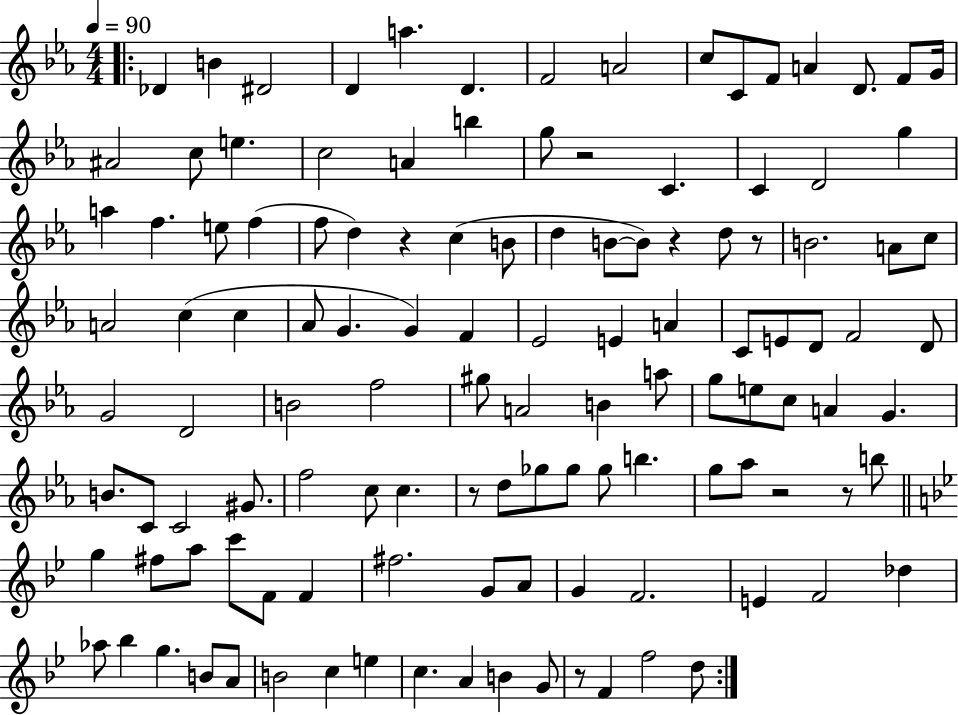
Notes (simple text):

Db4/q B4/q D#4/h D4/q A5/q. D4/q. F4/h A4/h C5/e C4/e F4/e A4/q D4/e. F4/e G4/s A#4/h C5/e E5/q. C5/h A4/q B5/q G5/e R/h C4/q. C4/q D4/h G5/q A5/q F5/q. E5/e F5/q F5/e D5/q R/q C5/q B4/e D5/q B4/e B4/e R/q D5/e R/e B4/h. A4/e C5/e A4/h C5/q C5/q Ab4/e G4/q. G4/q F4/q Eb4/h E4/q A4/q C4/e E4/e D4/e F4/h D4/e G4/h D4/h B4/h F5/h G#5/e A4/h B4/q A5/e G5/e E5/e C5/e A4/q G4/q. B4/e. C4/e C4/h G#4/e. F5/h C5/e C5/q. R/e D5/e Gb5/e Gb5/e Gb5/e B5/q. G5/e Ab5/e R/h R/e B5/e G5/q F#5/e A5/e C6/e F4/e F4/q F#5/h. G4/e A4/e G4/q F4/h. E4/q F4/h Db5/q Ab5/e Bb5/q G5/q. B4/e A4/e B4/h C5/q E5/q C5/q. A4/q B4/q G4/e R/e F4/q F5/h D5/e